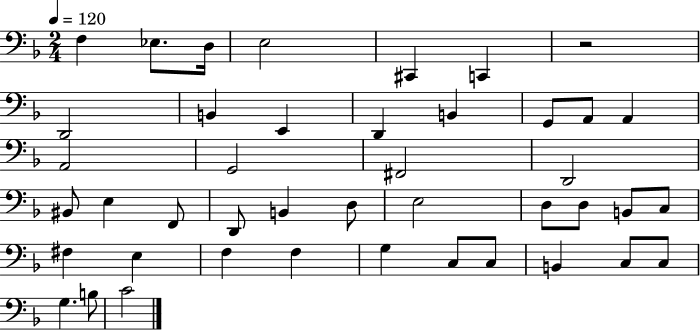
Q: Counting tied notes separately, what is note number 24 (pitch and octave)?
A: D3